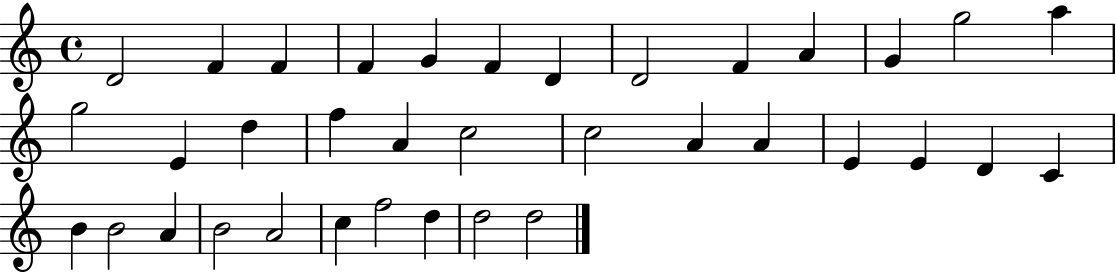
X:1
T:
M:C
L:1/8
K:C
D4 F2 F2 | F2 G2 F2 D2 | D4 F2 A2 | G2 g4 a2 |
g4 E2 d2 | f2 A2 c4 | c4 A2 A2 | E2 E2 D2 C2 |
B2 B4 A2 | B4 A4 | c2 f4 d2 | d4 d4 |]